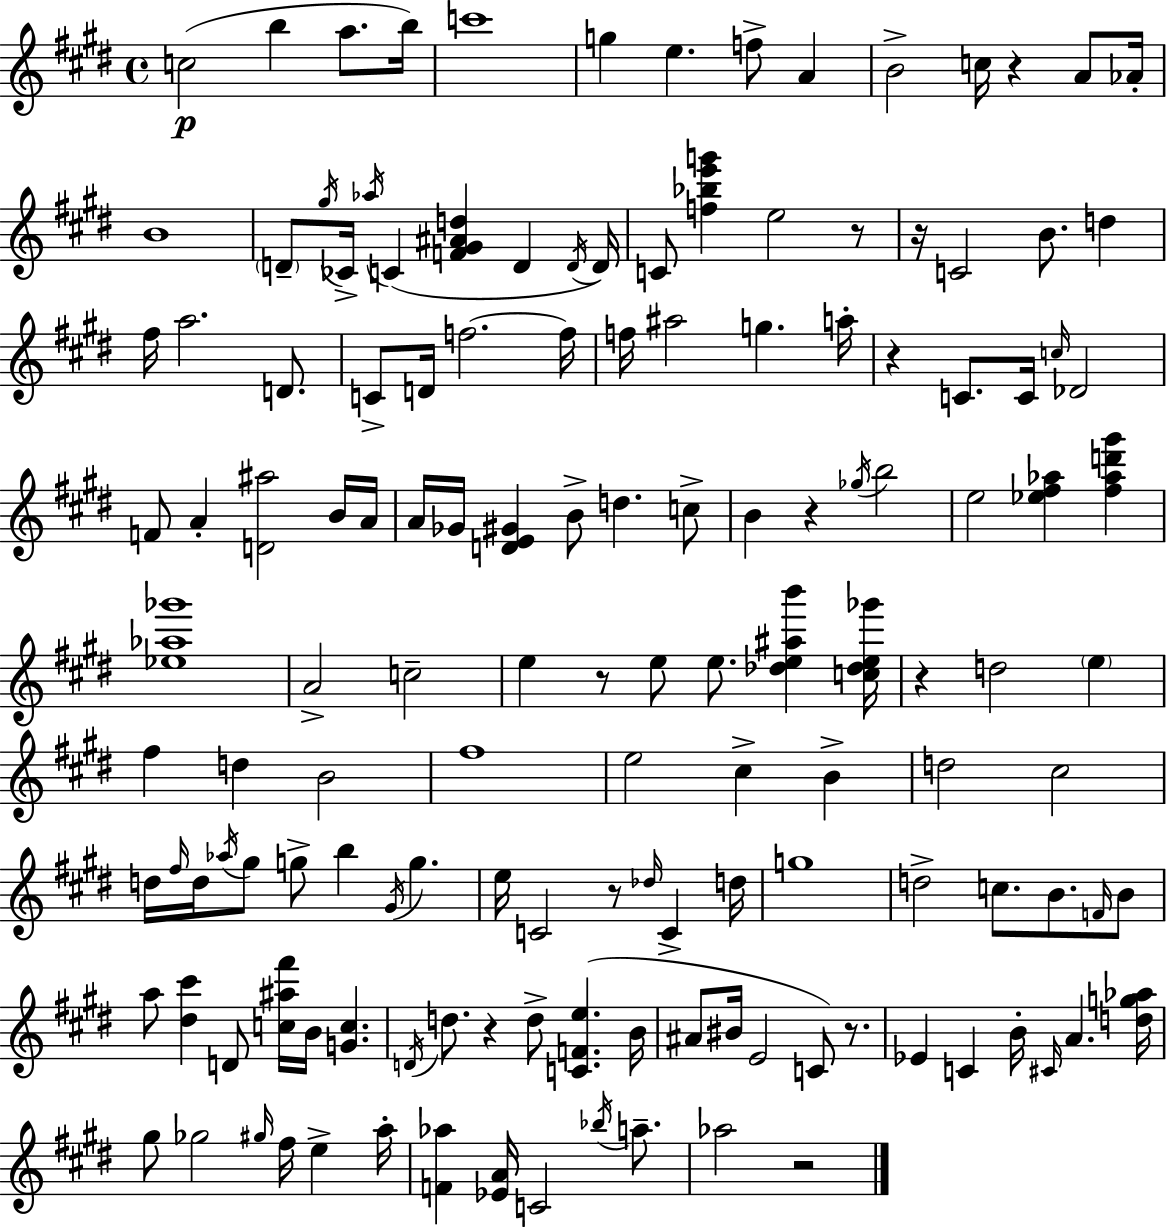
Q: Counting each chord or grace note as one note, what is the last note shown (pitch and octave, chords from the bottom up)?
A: Ab5